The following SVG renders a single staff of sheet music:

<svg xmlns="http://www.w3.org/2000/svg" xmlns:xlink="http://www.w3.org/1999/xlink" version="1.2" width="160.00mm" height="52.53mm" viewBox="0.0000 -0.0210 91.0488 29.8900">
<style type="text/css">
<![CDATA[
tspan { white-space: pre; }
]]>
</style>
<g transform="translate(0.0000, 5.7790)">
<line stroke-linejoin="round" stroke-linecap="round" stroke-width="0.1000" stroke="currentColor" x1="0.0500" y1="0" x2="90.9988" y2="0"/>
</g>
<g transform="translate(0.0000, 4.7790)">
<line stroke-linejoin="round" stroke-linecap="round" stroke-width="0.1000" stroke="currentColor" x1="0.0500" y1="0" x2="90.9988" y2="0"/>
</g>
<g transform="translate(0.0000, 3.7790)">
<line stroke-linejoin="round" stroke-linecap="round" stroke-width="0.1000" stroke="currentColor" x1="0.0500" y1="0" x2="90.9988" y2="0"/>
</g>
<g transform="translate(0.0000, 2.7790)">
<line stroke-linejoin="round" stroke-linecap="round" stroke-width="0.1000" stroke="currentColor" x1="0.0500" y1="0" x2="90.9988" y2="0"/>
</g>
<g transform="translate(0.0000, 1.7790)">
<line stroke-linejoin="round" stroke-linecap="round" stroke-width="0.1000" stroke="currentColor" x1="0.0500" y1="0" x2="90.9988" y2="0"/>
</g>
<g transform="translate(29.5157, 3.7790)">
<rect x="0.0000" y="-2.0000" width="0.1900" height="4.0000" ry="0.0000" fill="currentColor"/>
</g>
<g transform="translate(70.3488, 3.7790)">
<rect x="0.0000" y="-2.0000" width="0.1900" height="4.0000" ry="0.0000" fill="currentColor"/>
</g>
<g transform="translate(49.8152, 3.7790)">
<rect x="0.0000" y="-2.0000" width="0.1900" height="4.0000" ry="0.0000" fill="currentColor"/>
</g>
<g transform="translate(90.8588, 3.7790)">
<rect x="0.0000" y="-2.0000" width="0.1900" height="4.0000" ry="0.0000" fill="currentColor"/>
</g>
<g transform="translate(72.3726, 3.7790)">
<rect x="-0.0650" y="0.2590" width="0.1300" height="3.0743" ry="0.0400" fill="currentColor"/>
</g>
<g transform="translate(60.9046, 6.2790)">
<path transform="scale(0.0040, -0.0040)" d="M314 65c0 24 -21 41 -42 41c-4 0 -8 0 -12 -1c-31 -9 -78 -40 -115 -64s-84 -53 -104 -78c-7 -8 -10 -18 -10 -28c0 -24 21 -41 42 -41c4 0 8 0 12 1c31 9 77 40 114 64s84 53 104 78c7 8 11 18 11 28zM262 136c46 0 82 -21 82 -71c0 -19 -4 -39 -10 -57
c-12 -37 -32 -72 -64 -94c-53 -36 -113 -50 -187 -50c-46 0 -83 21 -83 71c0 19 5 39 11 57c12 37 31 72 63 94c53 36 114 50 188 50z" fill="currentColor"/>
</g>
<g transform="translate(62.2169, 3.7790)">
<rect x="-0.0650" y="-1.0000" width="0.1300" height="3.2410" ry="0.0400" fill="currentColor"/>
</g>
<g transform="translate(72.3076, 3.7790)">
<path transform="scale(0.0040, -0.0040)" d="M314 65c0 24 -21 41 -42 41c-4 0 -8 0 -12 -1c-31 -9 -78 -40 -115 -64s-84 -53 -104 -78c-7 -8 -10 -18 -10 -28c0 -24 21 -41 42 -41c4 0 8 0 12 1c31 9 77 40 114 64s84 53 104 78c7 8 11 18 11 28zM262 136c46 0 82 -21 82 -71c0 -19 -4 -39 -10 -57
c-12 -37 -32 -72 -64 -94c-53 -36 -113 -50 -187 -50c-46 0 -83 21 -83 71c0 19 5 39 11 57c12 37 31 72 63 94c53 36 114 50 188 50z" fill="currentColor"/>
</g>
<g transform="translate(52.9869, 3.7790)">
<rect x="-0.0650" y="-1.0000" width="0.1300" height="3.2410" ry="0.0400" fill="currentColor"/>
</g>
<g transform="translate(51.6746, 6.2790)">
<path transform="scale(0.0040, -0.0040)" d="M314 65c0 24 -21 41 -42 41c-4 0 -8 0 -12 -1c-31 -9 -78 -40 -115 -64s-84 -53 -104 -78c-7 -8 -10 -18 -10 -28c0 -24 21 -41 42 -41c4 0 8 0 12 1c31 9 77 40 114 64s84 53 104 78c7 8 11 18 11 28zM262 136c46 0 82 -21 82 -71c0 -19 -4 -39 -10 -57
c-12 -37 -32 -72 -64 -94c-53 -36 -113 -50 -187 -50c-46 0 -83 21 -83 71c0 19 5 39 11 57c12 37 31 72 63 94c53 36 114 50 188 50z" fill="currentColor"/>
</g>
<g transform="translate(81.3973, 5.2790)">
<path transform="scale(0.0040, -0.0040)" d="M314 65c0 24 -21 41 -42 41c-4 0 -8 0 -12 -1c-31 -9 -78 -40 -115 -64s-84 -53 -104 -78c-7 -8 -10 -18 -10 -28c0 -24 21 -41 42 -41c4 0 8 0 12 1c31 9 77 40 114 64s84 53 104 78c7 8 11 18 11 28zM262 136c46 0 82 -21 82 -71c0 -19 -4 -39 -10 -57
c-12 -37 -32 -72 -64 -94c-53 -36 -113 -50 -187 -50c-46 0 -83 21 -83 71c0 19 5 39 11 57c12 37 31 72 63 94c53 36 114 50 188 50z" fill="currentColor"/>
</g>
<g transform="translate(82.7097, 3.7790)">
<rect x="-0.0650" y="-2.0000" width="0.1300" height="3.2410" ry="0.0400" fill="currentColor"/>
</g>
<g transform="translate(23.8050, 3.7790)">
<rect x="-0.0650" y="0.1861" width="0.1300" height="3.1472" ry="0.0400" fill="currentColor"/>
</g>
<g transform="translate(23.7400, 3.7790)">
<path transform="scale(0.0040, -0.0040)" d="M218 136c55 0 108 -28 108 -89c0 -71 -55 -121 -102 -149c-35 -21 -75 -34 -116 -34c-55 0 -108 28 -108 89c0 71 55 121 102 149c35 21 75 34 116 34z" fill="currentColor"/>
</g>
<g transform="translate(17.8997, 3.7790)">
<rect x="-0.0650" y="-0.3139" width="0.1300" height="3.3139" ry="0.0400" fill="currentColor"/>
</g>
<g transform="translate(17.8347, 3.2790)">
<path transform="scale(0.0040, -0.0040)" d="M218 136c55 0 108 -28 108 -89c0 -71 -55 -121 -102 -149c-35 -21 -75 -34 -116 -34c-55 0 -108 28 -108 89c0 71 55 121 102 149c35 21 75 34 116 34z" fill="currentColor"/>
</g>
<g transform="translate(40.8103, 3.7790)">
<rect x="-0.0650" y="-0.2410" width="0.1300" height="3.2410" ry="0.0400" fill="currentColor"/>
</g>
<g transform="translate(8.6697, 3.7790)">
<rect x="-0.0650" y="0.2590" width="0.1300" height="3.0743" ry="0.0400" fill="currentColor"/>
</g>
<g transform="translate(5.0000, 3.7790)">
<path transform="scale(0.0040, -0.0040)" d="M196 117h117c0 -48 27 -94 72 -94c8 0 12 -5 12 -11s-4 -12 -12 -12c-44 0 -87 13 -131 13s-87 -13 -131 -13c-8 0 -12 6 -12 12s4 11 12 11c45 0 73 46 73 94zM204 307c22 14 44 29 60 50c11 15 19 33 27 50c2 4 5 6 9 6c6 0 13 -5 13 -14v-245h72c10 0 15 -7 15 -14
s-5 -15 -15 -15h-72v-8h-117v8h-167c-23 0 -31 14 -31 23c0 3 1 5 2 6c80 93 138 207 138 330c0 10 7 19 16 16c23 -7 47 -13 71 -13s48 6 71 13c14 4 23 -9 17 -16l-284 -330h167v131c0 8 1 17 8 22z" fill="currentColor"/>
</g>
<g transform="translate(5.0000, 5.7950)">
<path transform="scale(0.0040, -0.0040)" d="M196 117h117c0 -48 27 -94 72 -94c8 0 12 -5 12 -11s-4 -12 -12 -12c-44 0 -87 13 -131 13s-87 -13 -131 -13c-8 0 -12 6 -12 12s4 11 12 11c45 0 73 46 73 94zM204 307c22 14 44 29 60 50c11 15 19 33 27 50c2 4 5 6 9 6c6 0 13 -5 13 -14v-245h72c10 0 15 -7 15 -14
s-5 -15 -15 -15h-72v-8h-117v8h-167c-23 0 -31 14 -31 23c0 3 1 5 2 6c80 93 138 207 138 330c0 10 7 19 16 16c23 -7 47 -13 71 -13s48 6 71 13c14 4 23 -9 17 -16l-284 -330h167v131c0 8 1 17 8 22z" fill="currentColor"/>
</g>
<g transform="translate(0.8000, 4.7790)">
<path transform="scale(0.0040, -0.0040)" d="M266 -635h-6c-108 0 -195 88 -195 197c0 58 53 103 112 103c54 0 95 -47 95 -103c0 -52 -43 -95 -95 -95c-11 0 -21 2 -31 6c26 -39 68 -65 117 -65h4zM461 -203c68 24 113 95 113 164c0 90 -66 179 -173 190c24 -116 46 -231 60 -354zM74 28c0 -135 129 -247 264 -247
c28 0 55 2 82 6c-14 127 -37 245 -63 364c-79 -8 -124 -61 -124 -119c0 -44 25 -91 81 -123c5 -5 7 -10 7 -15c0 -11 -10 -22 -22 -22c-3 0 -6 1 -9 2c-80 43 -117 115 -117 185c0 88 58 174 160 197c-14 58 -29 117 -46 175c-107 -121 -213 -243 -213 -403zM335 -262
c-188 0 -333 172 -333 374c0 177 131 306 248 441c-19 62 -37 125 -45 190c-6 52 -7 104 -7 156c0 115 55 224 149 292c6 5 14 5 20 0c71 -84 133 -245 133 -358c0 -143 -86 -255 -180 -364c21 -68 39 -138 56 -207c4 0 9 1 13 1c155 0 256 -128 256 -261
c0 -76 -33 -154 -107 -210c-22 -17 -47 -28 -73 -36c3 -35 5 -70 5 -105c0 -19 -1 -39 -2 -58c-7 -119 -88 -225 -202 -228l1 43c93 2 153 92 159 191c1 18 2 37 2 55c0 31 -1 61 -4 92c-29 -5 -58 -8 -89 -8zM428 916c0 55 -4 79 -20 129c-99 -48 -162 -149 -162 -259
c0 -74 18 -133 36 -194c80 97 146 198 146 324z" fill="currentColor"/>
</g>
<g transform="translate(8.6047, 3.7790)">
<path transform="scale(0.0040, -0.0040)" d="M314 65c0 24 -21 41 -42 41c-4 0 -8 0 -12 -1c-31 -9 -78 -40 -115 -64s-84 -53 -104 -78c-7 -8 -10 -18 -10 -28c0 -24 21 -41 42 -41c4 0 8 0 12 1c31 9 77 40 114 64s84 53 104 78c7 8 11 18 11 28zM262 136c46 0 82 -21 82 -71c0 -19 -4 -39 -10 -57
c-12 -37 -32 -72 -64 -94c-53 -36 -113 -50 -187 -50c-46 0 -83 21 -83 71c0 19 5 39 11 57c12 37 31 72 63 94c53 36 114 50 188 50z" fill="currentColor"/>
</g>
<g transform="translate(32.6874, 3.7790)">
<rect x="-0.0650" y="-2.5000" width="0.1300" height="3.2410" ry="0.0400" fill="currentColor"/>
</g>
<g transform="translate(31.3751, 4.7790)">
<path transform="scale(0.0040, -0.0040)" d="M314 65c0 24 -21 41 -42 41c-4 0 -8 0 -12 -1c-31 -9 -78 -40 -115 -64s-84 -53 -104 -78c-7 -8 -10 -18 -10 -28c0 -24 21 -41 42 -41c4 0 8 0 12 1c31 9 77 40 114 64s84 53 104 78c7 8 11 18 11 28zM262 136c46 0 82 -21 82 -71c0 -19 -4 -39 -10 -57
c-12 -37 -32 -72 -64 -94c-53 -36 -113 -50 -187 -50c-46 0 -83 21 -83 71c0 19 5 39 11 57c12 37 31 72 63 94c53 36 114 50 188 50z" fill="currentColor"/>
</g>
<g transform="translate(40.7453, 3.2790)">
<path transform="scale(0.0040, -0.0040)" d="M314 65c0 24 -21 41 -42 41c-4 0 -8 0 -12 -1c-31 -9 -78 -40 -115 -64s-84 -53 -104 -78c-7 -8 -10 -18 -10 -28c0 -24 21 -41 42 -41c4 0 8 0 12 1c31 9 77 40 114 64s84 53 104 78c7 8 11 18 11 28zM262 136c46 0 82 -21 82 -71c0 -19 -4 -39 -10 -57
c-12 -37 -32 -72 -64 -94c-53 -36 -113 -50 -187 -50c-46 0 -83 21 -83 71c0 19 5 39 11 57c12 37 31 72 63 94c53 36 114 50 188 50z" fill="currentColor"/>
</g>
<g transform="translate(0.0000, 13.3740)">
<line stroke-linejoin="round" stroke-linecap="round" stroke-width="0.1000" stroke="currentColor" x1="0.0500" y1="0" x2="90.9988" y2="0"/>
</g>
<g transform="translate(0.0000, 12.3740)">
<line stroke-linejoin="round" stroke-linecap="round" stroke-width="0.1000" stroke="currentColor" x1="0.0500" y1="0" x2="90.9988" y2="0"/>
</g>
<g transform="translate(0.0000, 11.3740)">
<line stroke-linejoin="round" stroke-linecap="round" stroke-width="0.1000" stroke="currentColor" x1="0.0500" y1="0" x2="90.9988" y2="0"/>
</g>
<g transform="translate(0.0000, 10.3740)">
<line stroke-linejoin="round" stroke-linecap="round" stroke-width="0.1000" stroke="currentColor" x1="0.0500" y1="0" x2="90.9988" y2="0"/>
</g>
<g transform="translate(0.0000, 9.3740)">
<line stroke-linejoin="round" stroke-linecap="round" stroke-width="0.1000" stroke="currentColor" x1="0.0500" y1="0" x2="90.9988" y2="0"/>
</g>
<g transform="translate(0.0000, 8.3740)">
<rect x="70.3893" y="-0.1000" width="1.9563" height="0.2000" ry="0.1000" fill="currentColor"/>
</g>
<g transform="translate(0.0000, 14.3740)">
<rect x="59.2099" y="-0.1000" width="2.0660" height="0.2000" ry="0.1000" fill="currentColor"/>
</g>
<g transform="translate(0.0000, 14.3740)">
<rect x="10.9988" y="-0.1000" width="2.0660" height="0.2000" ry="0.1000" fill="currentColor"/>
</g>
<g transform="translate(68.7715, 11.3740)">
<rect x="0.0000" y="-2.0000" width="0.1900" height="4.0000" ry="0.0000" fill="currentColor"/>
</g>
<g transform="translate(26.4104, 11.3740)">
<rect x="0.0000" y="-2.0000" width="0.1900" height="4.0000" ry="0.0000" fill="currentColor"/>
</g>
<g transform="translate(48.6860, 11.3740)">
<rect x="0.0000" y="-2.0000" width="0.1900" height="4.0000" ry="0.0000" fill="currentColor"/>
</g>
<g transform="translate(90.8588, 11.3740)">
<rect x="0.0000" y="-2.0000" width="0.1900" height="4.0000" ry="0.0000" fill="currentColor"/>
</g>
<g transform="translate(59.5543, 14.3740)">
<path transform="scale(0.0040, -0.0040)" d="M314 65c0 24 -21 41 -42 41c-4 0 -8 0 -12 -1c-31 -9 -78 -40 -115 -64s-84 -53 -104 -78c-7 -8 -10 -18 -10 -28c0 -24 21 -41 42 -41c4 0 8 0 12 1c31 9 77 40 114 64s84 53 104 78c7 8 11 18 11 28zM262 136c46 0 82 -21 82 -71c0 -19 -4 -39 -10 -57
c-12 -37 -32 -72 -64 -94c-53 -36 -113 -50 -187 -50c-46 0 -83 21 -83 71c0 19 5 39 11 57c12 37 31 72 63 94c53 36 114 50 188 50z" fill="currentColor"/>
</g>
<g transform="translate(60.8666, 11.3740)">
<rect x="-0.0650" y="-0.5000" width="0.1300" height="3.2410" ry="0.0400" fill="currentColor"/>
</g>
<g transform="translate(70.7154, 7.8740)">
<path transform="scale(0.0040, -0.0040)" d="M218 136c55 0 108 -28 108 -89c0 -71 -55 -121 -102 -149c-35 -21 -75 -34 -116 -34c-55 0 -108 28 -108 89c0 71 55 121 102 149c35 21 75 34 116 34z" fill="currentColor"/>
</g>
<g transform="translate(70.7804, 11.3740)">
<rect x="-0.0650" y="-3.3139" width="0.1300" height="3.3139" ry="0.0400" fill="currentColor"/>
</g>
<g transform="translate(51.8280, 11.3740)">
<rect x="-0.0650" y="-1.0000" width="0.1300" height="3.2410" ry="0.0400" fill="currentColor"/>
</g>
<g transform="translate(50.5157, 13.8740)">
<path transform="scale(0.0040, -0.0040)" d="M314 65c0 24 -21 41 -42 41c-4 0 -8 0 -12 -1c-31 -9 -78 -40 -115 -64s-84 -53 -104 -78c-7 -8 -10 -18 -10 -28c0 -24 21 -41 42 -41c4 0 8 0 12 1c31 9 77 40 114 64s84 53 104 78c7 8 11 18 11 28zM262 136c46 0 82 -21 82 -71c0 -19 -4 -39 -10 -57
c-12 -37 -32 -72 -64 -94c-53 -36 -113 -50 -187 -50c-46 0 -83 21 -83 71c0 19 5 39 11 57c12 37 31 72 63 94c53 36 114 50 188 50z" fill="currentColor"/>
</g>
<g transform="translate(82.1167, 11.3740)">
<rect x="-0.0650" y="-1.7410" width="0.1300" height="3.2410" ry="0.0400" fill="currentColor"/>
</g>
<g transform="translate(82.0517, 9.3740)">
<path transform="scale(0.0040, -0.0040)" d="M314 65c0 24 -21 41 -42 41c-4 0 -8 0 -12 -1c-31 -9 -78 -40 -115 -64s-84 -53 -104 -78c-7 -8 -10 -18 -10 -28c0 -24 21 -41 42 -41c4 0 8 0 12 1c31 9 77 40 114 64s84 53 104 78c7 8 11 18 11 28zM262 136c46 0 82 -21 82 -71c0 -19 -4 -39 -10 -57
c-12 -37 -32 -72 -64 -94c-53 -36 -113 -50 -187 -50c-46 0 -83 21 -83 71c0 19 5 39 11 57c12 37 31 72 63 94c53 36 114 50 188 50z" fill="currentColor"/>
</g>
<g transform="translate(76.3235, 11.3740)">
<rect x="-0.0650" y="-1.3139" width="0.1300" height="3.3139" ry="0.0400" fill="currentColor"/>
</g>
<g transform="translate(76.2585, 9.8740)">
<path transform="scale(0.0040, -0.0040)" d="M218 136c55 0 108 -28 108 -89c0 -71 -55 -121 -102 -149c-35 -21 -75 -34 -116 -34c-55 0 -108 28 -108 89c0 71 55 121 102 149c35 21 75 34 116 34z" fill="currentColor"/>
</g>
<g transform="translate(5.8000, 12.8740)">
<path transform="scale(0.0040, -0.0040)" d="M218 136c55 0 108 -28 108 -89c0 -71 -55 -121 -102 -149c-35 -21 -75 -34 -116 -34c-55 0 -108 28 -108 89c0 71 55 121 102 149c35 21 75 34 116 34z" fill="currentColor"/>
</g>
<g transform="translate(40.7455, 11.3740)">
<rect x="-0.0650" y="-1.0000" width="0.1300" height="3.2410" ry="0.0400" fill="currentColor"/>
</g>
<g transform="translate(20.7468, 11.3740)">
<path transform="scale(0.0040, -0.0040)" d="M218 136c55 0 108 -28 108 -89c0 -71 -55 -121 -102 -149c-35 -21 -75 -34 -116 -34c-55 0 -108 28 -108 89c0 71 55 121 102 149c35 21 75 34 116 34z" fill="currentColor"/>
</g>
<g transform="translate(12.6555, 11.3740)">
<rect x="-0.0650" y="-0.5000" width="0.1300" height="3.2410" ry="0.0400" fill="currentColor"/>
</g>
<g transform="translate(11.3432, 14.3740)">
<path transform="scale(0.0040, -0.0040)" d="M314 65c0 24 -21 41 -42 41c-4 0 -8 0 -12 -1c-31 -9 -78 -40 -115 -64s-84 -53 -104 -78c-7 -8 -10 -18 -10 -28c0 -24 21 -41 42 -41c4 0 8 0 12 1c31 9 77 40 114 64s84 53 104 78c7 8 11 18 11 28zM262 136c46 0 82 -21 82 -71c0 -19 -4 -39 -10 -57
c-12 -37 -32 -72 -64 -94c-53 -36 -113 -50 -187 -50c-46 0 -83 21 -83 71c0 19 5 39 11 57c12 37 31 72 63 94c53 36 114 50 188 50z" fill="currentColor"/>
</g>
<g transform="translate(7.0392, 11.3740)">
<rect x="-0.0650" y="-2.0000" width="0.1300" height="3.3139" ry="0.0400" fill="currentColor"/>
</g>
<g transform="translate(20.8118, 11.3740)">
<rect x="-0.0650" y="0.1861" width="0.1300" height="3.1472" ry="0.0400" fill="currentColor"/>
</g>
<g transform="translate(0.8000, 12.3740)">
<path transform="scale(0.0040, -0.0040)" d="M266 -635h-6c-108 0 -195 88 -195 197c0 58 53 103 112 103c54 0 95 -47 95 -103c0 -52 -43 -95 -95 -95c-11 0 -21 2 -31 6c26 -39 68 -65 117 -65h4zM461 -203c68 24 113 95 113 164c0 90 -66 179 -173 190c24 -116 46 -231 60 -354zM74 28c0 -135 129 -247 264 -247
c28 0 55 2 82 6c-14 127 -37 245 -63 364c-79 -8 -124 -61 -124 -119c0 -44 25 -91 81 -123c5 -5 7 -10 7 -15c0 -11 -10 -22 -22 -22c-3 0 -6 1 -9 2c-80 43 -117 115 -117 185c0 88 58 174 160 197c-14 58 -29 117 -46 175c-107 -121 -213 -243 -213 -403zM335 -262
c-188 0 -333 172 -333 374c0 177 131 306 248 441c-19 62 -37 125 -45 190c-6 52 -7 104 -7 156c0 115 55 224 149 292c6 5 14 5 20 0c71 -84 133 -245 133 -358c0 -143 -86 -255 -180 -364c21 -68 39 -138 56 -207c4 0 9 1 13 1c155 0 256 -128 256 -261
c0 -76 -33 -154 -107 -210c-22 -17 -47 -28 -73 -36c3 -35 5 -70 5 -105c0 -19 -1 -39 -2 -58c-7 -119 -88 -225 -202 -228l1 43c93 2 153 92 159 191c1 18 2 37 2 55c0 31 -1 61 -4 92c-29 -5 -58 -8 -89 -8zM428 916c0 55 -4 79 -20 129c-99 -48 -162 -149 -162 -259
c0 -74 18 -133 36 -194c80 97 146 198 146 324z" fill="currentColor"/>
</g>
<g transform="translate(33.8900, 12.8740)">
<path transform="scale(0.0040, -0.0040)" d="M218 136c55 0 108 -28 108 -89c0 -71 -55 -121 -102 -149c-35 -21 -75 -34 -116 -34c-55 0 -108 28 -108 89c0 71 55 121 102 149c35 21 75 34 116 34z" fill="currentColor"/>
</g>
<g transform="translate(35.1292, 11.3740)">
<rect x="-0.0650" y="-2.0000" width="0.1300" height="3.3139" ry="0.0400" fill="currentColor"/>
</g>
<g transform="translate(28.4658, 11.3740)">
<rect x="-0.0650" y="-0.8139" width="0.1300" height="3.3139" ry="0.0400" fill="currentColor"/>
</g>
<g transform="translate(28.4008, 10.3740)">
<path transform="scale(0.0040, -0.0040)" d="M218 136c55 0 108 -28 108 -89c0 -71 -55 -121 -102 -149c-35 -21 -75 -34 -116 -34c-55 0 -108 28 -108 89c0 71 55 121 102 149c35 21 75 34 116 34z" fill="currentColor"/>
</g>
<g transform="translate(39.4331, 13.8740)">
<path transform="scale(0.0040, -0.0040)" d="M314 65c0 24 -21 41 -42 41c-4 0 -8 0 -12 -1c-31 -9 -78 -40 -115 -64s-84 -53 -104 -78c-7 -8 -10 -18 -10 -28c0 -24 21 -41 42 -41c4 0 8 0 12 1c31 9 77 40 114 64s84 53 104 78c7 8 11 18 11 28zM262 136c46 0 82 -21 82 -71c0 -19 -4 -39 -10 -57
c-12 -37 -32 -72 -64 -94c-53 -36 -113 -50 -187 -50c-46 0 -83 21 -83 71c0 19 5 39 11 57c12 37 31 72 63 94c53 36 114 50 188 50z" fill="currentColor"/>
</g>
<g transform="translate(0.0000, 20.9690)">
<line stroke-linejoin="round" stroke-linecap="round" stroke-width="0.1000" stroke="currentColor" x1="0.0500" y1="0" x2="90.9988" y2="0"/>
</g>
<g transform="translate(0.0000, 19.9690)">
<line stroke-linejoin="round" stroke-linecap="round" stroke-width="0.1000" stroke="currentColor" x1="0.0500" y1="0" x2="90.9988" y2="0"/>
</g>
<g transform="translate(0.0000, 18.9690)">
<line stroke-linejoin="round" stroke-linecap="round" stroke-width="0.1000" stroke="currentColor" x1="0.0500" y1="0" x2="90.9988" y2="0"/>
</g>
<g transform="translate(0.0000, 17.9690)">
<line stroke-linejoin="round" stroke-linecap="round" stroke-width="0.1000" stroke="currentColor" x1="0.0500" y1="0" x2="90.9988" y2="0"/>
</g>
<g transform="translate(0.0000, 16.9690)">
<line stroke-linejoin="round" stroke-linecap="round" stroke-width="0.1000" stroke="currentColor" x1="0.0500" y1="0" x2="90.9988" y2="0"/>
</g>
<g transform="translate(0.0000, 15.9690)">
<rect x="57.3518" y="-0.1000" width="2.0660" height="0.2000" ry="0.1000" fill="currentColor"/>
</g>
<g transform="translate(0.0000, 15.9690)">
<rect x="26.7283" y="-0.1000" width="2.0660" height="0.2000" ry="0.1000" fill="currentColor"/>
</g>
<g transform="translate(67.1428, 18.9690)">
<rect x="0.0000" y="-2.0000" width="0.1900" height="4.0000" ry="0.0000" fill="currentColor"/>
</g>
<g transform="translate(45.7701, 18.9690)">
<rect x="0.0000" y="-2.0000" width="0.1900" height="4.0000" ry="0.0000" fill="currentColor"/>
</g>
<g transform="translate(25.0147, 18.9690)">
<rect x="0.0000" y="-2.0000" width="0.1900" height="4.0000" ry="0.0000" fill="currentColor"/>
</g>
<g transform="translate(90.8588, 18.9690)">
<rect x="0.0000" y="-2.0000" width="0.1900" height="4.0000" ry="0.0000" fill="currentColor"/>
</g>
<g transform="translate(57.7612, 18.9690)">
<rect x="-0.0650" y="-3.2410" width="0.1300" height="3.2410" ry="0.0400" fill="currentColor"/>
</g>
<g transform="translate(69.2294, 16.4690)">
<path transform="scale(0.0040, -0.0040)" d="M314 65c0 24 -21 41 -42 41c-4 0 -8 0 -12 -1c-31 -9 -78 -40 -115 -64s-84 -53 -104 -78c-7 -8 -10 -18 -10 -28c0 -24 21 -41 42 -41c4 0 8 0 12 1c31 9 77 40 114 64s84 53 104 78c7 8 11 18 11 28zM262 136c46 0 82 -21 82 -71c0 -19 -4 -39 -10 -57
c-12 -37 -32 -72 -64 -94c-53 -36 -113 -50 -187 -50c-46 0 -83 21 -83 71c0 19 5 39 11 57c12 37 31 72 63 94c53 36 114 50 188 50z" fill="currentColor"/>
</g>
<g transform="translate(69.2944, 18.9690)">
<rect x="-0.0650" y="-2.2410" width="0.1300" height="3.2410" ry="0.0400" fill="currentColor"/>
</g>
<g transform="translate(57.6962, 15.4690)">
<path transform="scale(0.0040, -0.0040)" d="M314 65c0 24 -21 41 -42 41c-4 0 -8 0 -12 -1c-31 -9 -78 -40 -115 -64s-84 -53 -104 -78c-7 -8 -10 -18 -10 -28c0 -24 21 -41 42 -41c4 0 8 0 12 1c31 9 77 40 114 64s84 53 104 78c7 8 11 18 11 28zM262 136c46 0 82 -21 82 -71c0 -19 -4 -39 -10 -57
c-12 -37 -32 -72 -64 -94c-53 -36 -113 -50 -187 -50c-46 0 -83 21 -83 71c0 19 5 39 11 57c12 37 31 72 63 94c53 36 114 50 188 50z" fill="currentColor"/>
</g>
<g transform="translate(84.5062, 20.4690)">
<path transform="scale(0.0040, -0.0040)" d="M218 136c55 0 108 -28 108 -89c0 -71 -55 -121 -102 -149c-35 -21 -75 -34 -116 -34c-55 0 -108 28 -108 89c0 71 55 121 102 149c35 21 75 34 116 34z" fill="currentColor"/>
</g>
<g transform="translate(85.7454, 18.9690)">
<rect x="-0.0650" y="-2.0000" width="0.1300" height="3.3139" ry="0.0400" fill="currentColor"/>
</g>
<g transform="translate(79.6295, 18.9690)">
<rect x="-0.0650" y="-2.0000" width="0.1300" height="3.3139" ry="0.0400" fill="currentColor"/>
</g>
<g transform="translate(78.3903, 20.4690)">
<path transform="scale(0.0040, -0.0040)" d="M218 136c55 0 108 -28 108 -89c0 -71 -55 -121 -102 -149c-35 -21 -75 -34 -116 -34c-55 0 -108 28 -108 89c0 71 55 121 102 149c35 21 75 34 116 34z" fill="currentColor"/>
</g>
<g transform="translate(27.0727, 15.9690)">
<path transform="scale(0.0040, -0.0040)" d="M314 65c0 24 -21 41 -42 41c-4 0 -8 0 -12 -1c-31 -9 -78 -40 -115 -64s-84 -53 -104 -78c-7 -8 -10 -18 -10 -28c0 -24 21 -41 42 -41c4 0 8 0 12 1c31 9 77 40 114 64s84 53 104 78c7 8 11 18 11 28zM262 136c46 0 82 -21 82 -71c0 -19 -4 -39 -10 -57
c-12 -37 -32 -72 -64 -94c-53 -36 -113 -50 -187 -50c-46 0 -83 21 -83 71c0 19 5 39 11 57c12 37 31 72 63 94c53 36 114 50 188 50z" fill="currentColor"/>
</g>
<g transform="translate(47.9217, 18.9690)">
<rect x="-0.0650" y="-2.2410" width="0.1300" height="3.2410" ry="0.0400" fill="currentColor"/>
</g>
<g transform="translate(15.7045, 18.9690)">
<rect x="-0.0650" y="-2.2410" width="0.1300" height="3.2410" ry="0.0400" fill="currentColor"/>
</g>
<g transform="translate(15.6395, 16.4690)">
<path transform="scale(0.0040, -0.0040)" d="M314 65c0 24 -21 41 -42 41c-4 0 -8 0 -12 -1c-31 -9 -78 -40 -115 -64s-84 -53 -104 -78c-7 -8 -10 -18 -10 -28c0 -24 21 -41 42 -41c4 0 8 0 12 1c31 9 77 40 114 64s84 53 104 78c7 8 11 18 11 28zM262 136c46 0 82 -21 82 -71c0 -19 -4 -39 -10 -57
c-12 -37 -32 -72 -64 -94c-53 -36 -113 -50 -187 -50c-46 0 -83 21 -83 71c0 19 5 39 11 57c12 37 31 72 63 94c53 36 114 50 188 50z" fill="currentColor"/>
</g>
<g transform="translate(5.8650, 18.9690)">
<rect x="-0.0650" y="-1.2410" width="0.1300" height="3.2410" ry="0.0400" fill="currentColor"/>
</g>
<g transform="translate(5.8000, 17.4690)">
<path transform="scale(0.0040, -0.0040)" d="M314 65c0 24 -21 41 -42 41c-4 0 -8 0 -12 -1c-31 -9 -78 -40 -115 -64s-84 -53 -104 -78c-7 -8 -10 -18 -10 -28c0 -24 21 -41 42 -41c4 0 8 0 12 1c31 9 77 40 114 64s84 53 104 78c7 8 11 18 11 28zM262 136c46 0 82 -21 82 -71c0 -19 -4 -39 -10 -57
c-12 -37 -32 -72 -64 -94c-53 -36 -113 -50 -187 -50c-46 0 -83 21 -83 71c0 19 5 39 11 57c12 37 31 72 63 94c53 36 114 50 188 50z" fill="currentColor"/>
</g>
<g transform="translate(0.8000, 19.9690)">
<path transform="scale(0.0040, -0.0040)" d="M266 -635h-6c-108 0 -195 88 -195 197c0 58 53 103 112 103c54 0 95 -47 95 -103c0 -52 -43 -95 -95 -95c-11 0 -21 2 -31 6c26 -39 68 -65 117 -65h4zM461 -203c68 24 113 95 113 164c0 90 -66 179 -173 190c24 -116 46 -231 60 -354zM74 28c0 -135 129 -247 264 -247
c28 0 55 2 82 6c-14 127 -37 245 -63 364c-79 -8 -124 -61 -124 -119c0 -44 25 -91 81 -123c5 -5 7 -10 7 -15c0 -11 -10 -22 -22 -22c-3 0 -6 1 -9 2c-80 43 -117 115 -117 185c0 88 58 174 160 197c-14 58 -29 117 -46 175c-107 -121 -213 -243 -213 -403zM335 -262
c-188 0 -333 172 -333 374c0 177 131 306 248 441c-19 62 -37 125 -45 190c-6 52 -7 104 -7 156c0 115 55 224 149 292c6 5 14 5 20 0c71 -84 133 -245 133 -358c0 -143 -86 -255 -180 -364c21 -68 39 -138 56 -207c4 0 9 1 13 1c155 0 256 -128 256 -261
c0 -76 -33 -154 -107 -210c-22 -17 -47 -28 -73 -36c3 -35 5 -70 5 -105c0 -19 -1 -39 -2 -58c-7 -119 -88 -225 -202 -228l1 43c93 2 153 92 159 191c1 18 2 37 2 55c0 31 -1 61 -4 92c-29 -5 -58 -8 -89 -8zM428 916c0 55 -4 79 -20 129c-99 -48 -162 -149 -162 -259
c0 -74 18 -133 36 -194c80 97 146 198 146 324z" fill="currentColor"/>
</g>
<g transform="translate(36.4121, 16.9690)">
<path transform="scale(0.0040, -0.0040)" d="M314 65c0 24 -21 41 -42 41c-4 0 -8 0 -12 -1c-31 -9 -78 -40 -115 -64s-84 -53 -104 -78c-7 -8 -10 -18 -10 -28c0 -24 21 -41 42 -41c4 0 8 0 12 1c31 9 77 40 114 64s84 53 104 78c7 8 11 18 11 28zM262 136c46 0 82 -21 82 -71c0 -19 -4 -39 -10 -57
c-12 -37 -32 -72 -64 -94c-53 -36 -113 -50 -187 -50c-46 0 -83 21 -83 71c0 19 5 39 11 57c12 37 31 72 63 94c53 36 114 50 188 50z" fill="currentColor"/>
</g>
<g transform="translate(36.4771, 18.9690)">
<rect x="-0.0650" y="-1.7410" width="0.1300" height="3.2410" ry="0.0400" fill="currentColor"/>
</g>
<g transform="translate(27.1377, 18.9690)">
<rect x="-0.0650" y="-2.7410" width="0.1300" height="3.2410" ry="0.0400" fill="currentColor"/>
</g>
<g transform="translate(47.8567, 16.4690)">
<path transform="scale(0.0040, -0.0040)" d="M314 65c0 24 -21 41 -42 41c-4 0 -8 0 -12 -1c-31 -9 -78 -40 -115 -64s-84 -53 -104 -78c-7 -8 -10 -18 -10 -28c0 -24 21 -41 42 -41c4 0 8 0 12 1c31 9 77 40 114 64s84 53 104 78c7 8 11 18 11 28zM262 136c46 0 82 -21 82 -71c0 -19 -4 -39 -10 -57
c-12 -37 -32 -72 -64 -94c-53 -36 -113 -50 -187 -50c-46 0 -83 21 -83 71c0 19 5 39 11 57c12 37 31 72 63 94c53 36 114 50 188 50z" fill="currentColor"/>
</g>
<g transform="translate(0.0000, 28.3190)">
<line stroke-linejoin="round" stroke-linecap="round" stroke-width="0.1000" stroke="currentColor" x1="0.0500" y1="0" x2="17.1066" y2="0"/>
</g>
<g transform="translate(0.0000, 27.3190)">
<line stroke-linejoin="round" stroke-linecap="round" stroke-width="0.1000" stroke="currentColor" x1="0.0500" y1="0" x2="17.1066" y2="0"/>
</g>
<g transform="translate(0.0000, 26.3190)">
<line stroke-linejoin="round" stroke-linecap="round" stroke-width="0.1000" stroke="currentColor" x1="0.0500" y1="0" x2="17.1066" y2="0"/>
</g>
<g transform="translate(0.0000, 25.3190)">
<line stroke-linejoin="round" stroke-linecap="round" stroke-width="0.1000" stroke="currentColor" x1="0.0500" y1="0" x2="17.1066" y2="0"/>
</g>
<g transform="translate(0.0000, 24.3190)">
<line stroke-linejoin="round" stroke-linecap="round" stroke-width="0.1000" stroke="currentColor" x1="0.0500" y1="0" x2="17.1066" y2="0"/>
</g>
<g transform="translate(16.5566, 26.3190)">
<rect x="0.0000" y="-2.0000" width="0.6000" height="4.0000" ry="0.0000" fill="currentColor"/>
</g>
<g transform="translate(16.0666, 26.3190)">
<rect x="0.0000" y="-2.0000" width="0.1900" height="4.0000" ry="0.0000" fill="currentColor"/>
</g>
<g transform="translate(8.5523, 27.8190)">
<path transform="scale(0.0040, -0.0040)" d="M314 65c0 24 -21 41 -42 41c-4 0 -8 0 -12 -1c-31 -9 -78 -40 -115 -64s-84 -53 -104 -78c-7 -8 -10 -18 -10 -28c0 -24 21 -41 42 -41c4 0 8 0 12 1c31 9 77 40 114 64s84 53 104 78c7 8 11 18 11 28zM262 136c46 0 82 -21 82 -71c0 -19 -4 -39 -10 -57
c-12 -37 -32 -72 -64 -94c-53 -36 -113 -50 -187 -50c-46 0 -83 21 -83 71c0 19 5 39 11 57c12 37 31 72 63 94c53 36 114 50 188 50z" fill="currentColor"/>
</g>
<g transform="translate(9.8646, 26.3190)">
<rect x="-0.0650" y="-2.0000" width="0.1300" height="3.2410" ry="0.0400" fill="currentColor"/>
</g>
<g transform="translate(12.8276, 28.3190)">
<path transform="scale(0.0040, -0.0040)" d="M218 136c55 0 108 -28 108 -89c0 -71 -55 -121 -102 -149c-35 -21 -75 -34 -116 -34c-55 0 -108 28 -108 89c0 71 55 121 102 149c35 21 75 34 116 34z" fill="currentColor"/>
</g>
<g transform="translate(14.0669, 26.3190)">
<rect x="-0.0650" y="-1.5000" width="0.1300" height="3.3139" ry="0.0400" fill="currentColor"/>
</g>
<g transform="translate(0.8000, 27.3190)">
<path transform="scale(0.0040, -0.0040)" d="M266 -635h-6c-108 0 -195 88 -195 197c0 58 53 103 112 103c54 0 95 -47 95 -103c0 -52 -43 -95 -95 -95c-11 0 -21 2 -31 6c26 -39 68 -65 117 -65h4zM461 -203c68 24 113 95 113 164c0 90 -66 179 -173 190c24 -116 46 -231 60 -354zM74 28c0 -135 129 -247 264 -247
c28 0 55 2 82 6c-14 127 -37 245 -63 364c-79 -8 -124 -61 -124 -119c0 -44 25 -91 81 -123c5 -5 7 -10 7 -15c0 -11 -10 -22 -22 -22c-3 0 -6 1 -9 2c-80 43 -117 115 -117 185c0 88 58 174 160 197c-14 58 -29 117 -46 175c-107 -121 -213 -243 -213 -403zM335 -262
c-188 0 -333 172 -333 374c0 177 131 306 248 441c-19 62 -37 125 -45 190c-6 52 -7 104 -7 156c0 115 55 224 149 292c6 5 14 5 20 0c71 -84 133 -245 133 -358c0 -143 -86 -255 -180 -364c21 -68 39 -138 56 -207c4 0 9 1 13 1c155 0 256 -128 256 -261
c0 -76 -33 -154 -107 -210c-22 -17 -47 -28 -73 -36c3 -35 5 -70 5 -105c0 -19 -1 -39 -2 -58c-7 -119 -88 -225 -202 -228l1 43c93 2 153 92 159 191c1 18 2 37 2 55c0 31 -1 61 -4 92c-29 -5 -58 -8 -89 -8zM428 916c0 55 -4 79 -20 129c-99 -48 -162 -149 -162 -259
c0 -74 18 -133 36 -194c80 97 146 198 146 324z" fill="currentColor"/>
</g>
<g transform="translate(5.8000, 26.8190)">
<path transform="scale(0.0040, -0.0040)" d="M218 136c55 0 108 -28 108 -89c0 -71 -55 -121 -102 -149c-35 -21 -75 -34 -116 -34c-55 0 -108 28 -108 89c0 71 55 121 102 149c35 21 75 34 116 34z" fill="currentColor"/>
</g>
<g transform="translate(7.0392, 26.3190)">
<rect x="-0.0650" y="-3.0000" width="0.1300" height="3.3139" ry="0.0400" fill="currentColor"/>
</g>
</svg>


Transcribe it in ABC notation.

X:1
T:
M:4/4
L:1/8
K:C
B4 c2 B2 | G4 c4 | D4 D4 | B4 F4 |
F2 C4 B2 | d2 F2 D4 | D4 C4 | b2 e2 f4 |
e4 g4 | a4 f4 | g4 b4 | g4 F2 F2 |
A2 F4 E2 |]